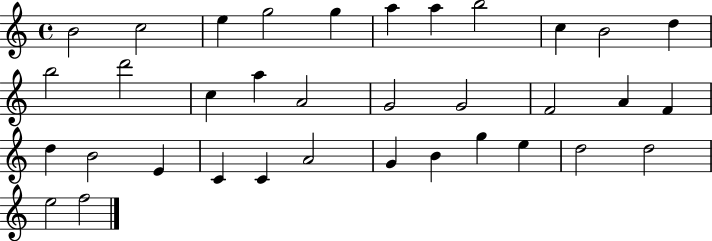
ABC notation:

X:1
T:
M:C
L:1/8
K:C
B4 c4 | e2 g4 g2 | a2 a2 b4 | c2 B4 d2 |
b4 d'4 | c2 a2 A4 | G4 G4 | F4 A2 F2 |
d2 B4 E2 | C2 C2 A4 | G2 B2 g2 e2 | d4 d4 |
e4 f4 |]